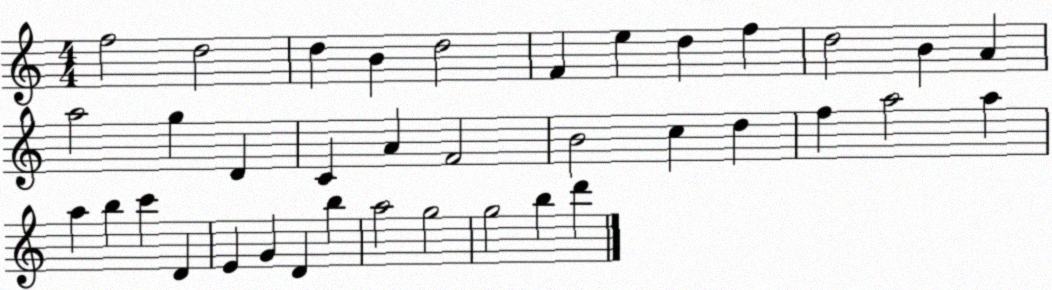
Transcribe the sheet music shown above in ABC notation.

X:1
T:
M:4/4
L:1/8
K:C
f4 d4 | d2 B2 d4 | F2 e2 d2 f2 | d4 B2 A2 |
a4 g2 D2 | C2 A2 F4 | B4 c2 d2 | f2 a4 a2 |
a2 b2 c'2 D2 | E2 G2 D2 b2 | a4 g4 | g4 b2 d'2 |]